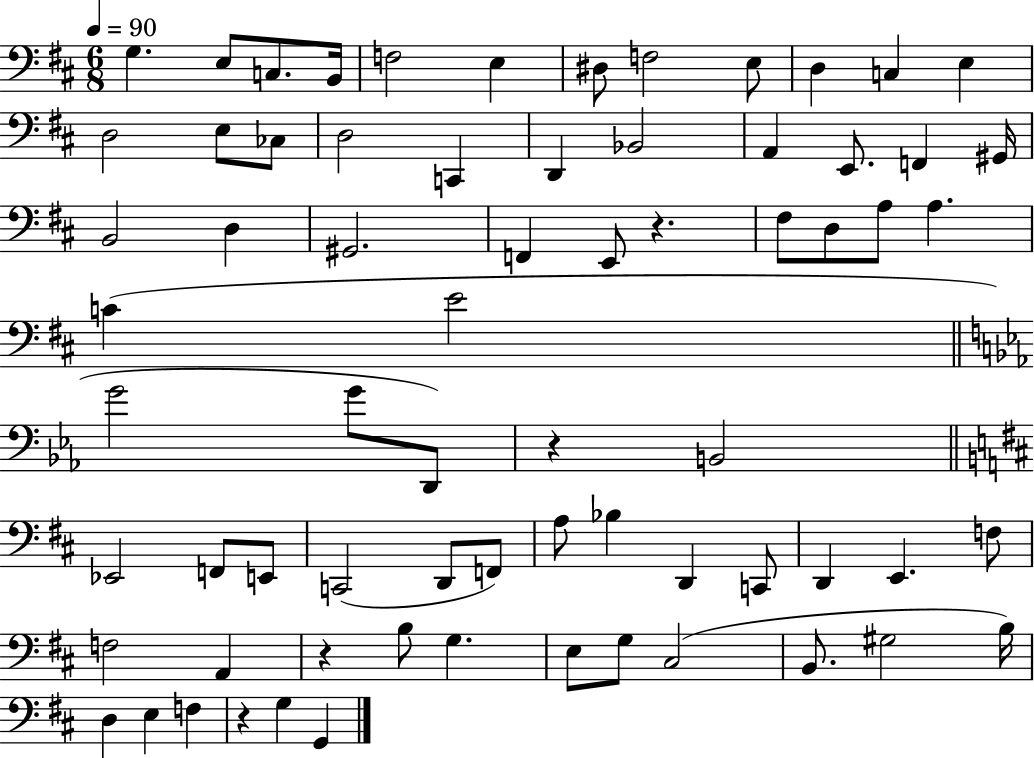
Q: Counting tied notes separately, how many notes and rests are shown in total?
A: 70